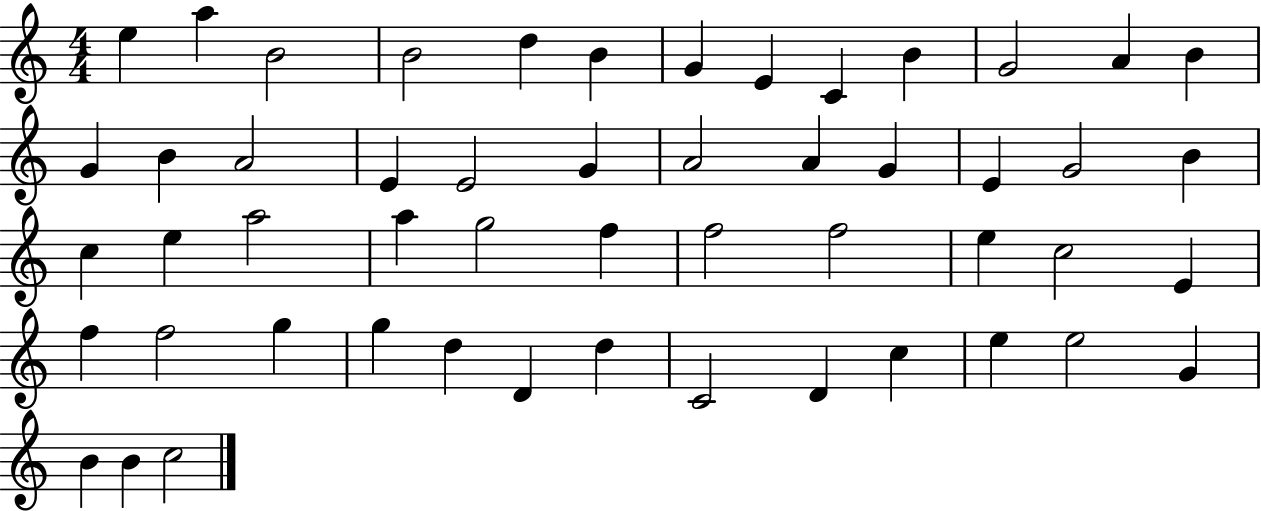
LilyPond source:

{
  \clef treble
  \numericTimeSignature
  \time 4/4
  \key c \major
  e''4 a''4 b'2 | b'2 d''4 b'4 | g'4 e'4 c'4 b'4 | g'2 a'4 b'4 | \break g'4 b'4 a'2 | e'4 e'2 g'4 | a'2 a'4 g'4 | e'4 g'2 b'4 | \break c''4 e''4 a''2 | a''4 g''2 f''4 | f''2 f''2 | e''4 c''2 e'4 | \break f''4 f''2 g''4 | g''4 d''4 d'4 d''4 | c'2 d'4 c''4 | e''4 e''2 g'4 | \break b'4 b'4 c''2 | \bar "|."
}